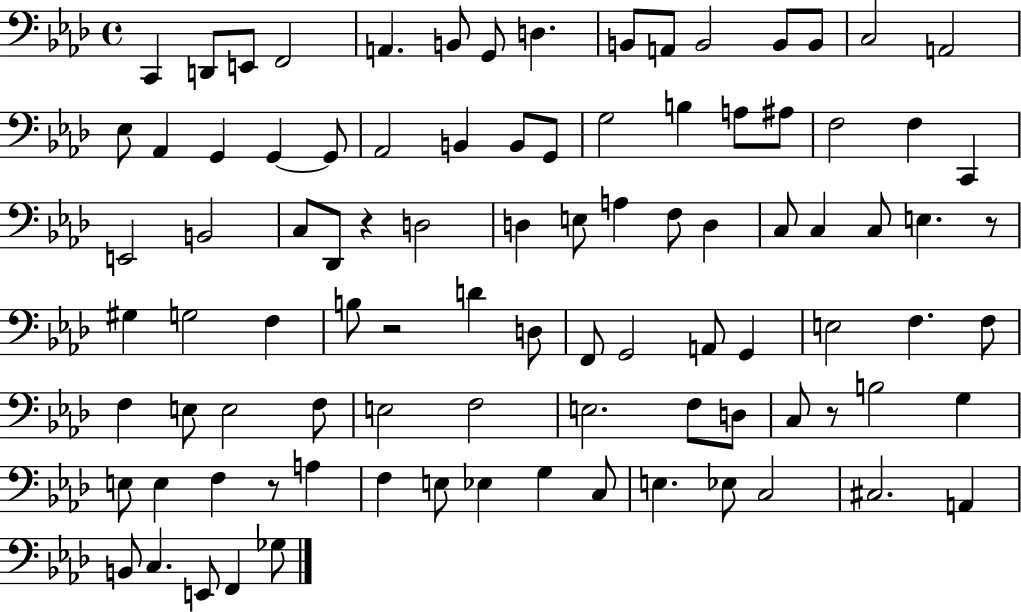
{
  \clef bass
  \time 4/4
  \defaultTimeSignature
  \key aes \major
  c,4 d,8 e,8 f,2 | a,4. b,8 g,8 d4. | b,8 a,8 b,2 b,8 b,8 | c2 a,2 | \break ees8 aes,4 g,4 g,4~ g,8 | aes,2 b,4 b,8 g,8 | g2 b4 a8 ais8 | f2 f4 c,4 | \break e,2 b,2 | c8 des,8 r4 d2 | d4 e8 a4 f8 d4 | c8 c4 c8 e4. r8 | \break gis4 g2 f4 | b8 r2 d'4 d8 | f,8 g,2 a,8 g,4 | e2 f4. f8 | \break f4 e8 e2 f8 | e2 f2 | e2. f8 d8 | c8 r8 b2 g4 | \break e8 e4 f4 r8 a4 | f4 e8 ees4 g4 c8 | e4. ees8 c2 | cis2. a,4 | \break b,8 c4. e,8 f,4 ges8 | \bar "|."
}